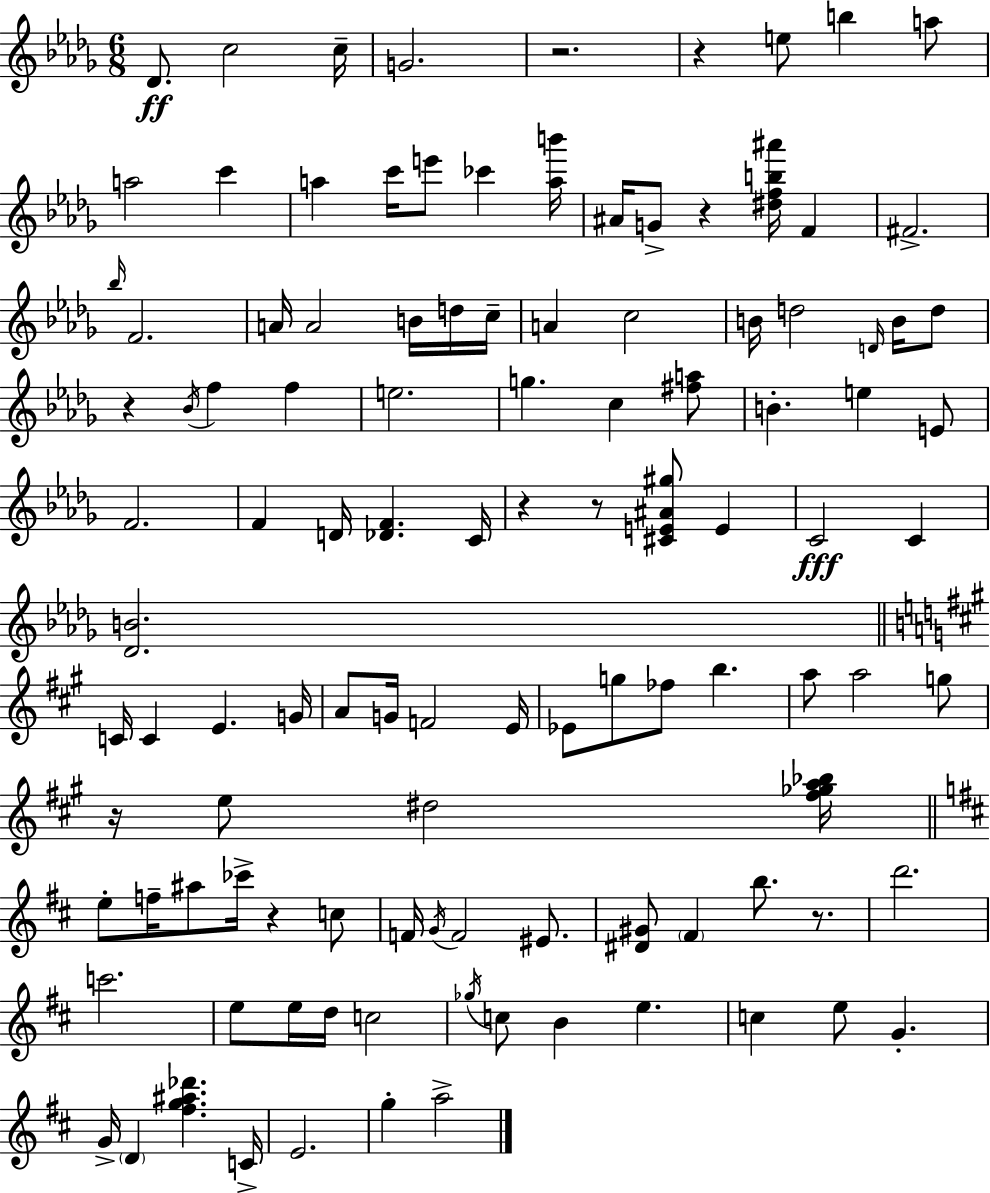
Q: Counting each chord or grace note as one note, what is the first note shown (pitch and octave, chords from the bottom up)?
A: Db4